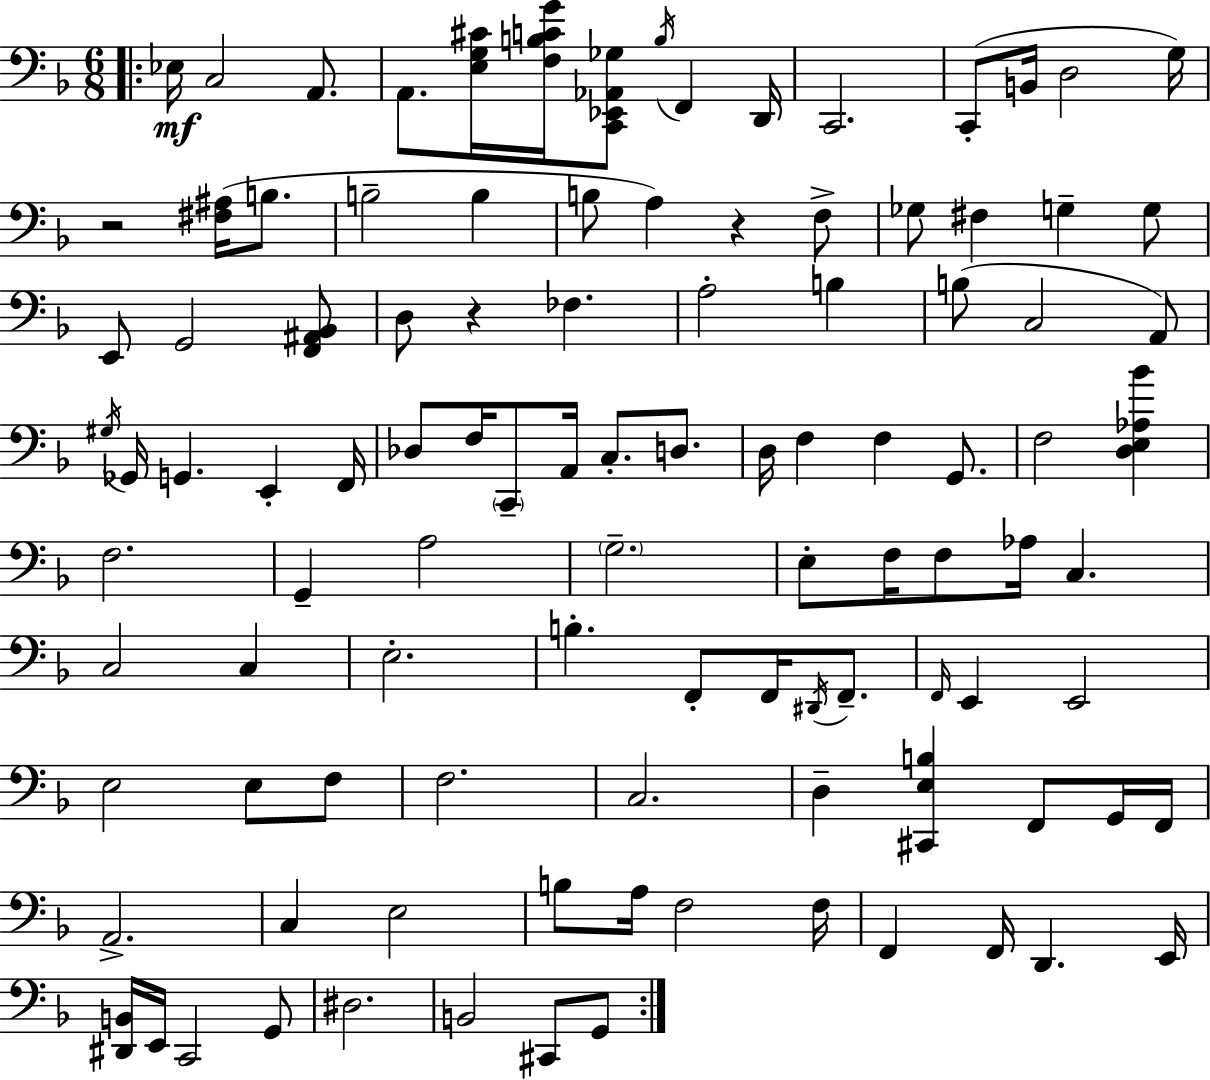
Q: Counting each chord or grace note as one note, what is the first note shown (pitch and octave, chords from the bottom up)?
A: Eb3